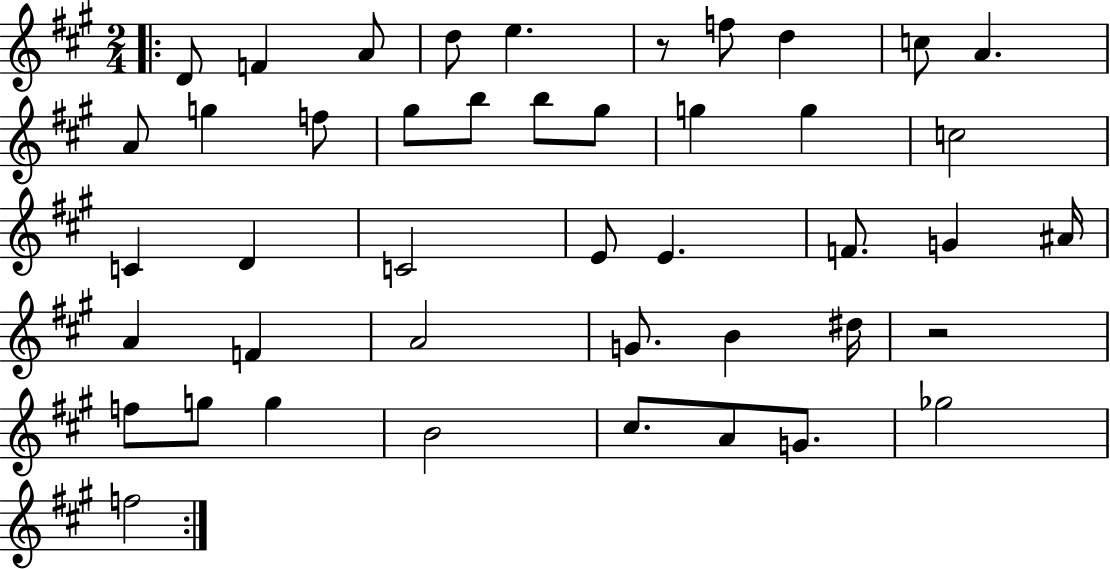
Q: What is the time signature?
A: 2/4